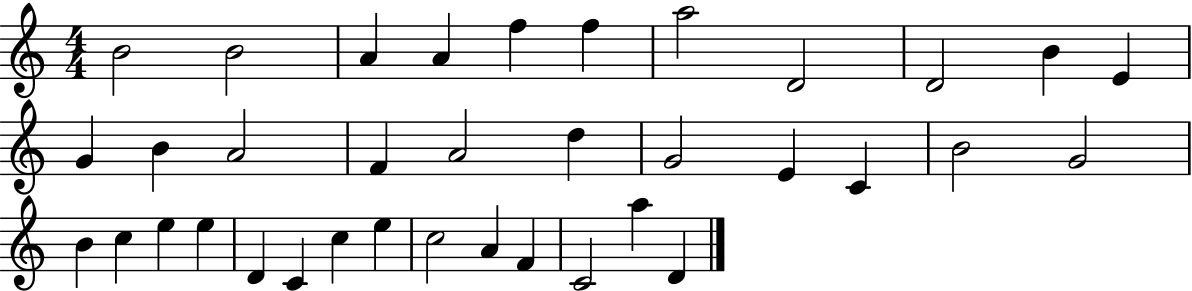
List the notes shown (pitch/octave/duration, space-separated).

B4/h B4/h A4/q A4/q F5/q F5/q A5/h D4/h D4/h B4/q E4/q G4/q B4/q A4/h F4/q A4/h D5/q G4/h E4/q C4/q B4/h G4/h B4/q C5/q E5/q E5/q D4/q C4/q C5/q E5/q C5/h A4/q F4/q C4/h A5/q D4/q